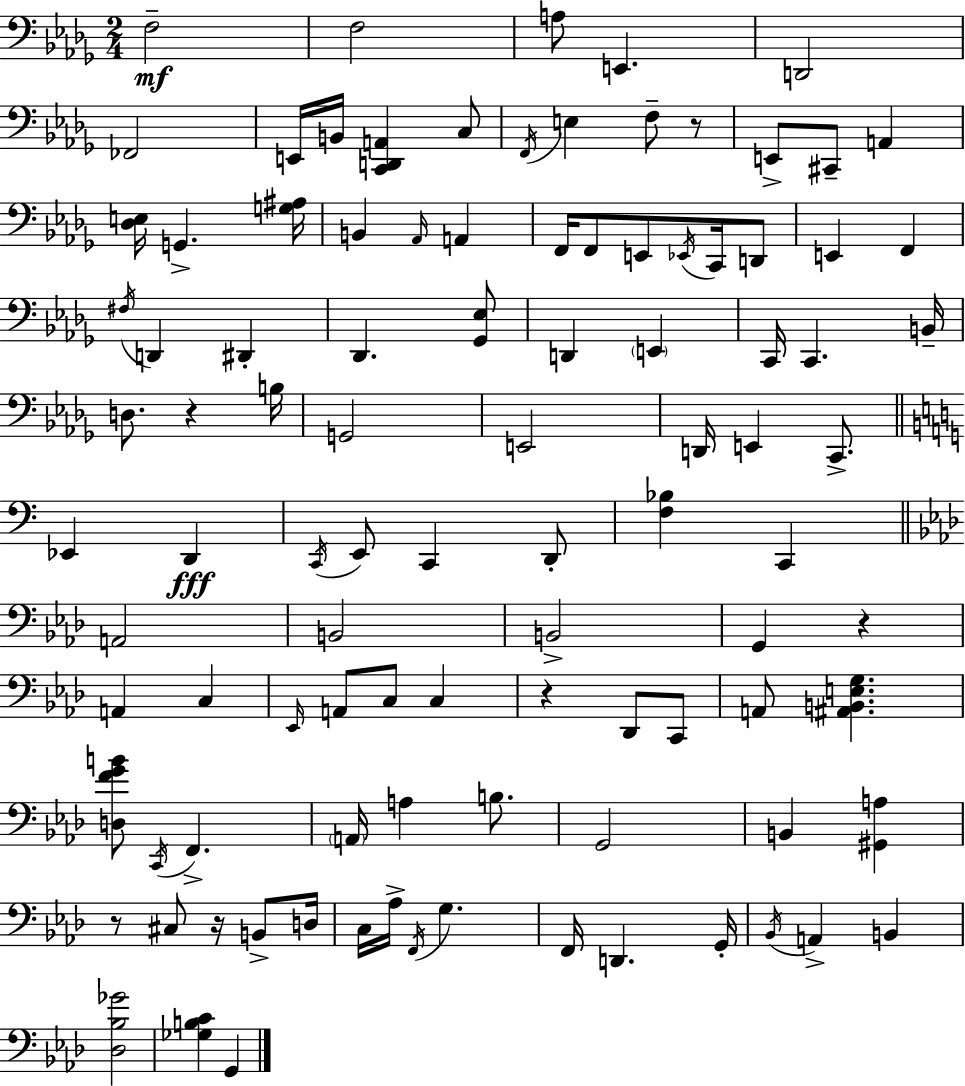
F3/h F3/h A3/e E2/q. D2/h Fb2/h E2/s B2/s [C2,D2,A2]/q C3/e {F2/s} E3/q F3/e R/e E2/e C#2/e A2/q [Db3,E3]/s G2/q. [G3,A#3]/s B2/q {Ab2/s} A2/q F2/s F2/e E2/e {Eb2/s} C2/s D2/e E2/q F2/q {F#3/s} D2/q D#2/q Db2/q. [Gb2,Eb3]/e D2/q E2/q C2/s C2/q. B2/s D3/e. R/q B3/s G2/h E2/h D2/s E2/q C2/e. Eb2/q D2/q {C2/s} E2/e C2/q D2/e [F3,Bb3]/q C2/q A2/h B2/h B2/h G2/q R/q A2/q C3/q {Eb2/s} A2/e C3/e C3/q R/q Db2/e C2/e A2/e [A#2,B2,E3,G3]/q. [D3,F4,G4,B4]/e {C2/s} F2/q. A2/s A3/q B3/e. G2/h B2/q [G#2,A3]/q R/e C#3/e R/s B2/e D3/s C3/s Ab3/s {F2/s} G3/q. F2/s D2/q. G2/s {Bb2/s} A2/q B2/q [Db3,Bb3,Gb4]/h [Gb3,B3,C4]/q G2/q